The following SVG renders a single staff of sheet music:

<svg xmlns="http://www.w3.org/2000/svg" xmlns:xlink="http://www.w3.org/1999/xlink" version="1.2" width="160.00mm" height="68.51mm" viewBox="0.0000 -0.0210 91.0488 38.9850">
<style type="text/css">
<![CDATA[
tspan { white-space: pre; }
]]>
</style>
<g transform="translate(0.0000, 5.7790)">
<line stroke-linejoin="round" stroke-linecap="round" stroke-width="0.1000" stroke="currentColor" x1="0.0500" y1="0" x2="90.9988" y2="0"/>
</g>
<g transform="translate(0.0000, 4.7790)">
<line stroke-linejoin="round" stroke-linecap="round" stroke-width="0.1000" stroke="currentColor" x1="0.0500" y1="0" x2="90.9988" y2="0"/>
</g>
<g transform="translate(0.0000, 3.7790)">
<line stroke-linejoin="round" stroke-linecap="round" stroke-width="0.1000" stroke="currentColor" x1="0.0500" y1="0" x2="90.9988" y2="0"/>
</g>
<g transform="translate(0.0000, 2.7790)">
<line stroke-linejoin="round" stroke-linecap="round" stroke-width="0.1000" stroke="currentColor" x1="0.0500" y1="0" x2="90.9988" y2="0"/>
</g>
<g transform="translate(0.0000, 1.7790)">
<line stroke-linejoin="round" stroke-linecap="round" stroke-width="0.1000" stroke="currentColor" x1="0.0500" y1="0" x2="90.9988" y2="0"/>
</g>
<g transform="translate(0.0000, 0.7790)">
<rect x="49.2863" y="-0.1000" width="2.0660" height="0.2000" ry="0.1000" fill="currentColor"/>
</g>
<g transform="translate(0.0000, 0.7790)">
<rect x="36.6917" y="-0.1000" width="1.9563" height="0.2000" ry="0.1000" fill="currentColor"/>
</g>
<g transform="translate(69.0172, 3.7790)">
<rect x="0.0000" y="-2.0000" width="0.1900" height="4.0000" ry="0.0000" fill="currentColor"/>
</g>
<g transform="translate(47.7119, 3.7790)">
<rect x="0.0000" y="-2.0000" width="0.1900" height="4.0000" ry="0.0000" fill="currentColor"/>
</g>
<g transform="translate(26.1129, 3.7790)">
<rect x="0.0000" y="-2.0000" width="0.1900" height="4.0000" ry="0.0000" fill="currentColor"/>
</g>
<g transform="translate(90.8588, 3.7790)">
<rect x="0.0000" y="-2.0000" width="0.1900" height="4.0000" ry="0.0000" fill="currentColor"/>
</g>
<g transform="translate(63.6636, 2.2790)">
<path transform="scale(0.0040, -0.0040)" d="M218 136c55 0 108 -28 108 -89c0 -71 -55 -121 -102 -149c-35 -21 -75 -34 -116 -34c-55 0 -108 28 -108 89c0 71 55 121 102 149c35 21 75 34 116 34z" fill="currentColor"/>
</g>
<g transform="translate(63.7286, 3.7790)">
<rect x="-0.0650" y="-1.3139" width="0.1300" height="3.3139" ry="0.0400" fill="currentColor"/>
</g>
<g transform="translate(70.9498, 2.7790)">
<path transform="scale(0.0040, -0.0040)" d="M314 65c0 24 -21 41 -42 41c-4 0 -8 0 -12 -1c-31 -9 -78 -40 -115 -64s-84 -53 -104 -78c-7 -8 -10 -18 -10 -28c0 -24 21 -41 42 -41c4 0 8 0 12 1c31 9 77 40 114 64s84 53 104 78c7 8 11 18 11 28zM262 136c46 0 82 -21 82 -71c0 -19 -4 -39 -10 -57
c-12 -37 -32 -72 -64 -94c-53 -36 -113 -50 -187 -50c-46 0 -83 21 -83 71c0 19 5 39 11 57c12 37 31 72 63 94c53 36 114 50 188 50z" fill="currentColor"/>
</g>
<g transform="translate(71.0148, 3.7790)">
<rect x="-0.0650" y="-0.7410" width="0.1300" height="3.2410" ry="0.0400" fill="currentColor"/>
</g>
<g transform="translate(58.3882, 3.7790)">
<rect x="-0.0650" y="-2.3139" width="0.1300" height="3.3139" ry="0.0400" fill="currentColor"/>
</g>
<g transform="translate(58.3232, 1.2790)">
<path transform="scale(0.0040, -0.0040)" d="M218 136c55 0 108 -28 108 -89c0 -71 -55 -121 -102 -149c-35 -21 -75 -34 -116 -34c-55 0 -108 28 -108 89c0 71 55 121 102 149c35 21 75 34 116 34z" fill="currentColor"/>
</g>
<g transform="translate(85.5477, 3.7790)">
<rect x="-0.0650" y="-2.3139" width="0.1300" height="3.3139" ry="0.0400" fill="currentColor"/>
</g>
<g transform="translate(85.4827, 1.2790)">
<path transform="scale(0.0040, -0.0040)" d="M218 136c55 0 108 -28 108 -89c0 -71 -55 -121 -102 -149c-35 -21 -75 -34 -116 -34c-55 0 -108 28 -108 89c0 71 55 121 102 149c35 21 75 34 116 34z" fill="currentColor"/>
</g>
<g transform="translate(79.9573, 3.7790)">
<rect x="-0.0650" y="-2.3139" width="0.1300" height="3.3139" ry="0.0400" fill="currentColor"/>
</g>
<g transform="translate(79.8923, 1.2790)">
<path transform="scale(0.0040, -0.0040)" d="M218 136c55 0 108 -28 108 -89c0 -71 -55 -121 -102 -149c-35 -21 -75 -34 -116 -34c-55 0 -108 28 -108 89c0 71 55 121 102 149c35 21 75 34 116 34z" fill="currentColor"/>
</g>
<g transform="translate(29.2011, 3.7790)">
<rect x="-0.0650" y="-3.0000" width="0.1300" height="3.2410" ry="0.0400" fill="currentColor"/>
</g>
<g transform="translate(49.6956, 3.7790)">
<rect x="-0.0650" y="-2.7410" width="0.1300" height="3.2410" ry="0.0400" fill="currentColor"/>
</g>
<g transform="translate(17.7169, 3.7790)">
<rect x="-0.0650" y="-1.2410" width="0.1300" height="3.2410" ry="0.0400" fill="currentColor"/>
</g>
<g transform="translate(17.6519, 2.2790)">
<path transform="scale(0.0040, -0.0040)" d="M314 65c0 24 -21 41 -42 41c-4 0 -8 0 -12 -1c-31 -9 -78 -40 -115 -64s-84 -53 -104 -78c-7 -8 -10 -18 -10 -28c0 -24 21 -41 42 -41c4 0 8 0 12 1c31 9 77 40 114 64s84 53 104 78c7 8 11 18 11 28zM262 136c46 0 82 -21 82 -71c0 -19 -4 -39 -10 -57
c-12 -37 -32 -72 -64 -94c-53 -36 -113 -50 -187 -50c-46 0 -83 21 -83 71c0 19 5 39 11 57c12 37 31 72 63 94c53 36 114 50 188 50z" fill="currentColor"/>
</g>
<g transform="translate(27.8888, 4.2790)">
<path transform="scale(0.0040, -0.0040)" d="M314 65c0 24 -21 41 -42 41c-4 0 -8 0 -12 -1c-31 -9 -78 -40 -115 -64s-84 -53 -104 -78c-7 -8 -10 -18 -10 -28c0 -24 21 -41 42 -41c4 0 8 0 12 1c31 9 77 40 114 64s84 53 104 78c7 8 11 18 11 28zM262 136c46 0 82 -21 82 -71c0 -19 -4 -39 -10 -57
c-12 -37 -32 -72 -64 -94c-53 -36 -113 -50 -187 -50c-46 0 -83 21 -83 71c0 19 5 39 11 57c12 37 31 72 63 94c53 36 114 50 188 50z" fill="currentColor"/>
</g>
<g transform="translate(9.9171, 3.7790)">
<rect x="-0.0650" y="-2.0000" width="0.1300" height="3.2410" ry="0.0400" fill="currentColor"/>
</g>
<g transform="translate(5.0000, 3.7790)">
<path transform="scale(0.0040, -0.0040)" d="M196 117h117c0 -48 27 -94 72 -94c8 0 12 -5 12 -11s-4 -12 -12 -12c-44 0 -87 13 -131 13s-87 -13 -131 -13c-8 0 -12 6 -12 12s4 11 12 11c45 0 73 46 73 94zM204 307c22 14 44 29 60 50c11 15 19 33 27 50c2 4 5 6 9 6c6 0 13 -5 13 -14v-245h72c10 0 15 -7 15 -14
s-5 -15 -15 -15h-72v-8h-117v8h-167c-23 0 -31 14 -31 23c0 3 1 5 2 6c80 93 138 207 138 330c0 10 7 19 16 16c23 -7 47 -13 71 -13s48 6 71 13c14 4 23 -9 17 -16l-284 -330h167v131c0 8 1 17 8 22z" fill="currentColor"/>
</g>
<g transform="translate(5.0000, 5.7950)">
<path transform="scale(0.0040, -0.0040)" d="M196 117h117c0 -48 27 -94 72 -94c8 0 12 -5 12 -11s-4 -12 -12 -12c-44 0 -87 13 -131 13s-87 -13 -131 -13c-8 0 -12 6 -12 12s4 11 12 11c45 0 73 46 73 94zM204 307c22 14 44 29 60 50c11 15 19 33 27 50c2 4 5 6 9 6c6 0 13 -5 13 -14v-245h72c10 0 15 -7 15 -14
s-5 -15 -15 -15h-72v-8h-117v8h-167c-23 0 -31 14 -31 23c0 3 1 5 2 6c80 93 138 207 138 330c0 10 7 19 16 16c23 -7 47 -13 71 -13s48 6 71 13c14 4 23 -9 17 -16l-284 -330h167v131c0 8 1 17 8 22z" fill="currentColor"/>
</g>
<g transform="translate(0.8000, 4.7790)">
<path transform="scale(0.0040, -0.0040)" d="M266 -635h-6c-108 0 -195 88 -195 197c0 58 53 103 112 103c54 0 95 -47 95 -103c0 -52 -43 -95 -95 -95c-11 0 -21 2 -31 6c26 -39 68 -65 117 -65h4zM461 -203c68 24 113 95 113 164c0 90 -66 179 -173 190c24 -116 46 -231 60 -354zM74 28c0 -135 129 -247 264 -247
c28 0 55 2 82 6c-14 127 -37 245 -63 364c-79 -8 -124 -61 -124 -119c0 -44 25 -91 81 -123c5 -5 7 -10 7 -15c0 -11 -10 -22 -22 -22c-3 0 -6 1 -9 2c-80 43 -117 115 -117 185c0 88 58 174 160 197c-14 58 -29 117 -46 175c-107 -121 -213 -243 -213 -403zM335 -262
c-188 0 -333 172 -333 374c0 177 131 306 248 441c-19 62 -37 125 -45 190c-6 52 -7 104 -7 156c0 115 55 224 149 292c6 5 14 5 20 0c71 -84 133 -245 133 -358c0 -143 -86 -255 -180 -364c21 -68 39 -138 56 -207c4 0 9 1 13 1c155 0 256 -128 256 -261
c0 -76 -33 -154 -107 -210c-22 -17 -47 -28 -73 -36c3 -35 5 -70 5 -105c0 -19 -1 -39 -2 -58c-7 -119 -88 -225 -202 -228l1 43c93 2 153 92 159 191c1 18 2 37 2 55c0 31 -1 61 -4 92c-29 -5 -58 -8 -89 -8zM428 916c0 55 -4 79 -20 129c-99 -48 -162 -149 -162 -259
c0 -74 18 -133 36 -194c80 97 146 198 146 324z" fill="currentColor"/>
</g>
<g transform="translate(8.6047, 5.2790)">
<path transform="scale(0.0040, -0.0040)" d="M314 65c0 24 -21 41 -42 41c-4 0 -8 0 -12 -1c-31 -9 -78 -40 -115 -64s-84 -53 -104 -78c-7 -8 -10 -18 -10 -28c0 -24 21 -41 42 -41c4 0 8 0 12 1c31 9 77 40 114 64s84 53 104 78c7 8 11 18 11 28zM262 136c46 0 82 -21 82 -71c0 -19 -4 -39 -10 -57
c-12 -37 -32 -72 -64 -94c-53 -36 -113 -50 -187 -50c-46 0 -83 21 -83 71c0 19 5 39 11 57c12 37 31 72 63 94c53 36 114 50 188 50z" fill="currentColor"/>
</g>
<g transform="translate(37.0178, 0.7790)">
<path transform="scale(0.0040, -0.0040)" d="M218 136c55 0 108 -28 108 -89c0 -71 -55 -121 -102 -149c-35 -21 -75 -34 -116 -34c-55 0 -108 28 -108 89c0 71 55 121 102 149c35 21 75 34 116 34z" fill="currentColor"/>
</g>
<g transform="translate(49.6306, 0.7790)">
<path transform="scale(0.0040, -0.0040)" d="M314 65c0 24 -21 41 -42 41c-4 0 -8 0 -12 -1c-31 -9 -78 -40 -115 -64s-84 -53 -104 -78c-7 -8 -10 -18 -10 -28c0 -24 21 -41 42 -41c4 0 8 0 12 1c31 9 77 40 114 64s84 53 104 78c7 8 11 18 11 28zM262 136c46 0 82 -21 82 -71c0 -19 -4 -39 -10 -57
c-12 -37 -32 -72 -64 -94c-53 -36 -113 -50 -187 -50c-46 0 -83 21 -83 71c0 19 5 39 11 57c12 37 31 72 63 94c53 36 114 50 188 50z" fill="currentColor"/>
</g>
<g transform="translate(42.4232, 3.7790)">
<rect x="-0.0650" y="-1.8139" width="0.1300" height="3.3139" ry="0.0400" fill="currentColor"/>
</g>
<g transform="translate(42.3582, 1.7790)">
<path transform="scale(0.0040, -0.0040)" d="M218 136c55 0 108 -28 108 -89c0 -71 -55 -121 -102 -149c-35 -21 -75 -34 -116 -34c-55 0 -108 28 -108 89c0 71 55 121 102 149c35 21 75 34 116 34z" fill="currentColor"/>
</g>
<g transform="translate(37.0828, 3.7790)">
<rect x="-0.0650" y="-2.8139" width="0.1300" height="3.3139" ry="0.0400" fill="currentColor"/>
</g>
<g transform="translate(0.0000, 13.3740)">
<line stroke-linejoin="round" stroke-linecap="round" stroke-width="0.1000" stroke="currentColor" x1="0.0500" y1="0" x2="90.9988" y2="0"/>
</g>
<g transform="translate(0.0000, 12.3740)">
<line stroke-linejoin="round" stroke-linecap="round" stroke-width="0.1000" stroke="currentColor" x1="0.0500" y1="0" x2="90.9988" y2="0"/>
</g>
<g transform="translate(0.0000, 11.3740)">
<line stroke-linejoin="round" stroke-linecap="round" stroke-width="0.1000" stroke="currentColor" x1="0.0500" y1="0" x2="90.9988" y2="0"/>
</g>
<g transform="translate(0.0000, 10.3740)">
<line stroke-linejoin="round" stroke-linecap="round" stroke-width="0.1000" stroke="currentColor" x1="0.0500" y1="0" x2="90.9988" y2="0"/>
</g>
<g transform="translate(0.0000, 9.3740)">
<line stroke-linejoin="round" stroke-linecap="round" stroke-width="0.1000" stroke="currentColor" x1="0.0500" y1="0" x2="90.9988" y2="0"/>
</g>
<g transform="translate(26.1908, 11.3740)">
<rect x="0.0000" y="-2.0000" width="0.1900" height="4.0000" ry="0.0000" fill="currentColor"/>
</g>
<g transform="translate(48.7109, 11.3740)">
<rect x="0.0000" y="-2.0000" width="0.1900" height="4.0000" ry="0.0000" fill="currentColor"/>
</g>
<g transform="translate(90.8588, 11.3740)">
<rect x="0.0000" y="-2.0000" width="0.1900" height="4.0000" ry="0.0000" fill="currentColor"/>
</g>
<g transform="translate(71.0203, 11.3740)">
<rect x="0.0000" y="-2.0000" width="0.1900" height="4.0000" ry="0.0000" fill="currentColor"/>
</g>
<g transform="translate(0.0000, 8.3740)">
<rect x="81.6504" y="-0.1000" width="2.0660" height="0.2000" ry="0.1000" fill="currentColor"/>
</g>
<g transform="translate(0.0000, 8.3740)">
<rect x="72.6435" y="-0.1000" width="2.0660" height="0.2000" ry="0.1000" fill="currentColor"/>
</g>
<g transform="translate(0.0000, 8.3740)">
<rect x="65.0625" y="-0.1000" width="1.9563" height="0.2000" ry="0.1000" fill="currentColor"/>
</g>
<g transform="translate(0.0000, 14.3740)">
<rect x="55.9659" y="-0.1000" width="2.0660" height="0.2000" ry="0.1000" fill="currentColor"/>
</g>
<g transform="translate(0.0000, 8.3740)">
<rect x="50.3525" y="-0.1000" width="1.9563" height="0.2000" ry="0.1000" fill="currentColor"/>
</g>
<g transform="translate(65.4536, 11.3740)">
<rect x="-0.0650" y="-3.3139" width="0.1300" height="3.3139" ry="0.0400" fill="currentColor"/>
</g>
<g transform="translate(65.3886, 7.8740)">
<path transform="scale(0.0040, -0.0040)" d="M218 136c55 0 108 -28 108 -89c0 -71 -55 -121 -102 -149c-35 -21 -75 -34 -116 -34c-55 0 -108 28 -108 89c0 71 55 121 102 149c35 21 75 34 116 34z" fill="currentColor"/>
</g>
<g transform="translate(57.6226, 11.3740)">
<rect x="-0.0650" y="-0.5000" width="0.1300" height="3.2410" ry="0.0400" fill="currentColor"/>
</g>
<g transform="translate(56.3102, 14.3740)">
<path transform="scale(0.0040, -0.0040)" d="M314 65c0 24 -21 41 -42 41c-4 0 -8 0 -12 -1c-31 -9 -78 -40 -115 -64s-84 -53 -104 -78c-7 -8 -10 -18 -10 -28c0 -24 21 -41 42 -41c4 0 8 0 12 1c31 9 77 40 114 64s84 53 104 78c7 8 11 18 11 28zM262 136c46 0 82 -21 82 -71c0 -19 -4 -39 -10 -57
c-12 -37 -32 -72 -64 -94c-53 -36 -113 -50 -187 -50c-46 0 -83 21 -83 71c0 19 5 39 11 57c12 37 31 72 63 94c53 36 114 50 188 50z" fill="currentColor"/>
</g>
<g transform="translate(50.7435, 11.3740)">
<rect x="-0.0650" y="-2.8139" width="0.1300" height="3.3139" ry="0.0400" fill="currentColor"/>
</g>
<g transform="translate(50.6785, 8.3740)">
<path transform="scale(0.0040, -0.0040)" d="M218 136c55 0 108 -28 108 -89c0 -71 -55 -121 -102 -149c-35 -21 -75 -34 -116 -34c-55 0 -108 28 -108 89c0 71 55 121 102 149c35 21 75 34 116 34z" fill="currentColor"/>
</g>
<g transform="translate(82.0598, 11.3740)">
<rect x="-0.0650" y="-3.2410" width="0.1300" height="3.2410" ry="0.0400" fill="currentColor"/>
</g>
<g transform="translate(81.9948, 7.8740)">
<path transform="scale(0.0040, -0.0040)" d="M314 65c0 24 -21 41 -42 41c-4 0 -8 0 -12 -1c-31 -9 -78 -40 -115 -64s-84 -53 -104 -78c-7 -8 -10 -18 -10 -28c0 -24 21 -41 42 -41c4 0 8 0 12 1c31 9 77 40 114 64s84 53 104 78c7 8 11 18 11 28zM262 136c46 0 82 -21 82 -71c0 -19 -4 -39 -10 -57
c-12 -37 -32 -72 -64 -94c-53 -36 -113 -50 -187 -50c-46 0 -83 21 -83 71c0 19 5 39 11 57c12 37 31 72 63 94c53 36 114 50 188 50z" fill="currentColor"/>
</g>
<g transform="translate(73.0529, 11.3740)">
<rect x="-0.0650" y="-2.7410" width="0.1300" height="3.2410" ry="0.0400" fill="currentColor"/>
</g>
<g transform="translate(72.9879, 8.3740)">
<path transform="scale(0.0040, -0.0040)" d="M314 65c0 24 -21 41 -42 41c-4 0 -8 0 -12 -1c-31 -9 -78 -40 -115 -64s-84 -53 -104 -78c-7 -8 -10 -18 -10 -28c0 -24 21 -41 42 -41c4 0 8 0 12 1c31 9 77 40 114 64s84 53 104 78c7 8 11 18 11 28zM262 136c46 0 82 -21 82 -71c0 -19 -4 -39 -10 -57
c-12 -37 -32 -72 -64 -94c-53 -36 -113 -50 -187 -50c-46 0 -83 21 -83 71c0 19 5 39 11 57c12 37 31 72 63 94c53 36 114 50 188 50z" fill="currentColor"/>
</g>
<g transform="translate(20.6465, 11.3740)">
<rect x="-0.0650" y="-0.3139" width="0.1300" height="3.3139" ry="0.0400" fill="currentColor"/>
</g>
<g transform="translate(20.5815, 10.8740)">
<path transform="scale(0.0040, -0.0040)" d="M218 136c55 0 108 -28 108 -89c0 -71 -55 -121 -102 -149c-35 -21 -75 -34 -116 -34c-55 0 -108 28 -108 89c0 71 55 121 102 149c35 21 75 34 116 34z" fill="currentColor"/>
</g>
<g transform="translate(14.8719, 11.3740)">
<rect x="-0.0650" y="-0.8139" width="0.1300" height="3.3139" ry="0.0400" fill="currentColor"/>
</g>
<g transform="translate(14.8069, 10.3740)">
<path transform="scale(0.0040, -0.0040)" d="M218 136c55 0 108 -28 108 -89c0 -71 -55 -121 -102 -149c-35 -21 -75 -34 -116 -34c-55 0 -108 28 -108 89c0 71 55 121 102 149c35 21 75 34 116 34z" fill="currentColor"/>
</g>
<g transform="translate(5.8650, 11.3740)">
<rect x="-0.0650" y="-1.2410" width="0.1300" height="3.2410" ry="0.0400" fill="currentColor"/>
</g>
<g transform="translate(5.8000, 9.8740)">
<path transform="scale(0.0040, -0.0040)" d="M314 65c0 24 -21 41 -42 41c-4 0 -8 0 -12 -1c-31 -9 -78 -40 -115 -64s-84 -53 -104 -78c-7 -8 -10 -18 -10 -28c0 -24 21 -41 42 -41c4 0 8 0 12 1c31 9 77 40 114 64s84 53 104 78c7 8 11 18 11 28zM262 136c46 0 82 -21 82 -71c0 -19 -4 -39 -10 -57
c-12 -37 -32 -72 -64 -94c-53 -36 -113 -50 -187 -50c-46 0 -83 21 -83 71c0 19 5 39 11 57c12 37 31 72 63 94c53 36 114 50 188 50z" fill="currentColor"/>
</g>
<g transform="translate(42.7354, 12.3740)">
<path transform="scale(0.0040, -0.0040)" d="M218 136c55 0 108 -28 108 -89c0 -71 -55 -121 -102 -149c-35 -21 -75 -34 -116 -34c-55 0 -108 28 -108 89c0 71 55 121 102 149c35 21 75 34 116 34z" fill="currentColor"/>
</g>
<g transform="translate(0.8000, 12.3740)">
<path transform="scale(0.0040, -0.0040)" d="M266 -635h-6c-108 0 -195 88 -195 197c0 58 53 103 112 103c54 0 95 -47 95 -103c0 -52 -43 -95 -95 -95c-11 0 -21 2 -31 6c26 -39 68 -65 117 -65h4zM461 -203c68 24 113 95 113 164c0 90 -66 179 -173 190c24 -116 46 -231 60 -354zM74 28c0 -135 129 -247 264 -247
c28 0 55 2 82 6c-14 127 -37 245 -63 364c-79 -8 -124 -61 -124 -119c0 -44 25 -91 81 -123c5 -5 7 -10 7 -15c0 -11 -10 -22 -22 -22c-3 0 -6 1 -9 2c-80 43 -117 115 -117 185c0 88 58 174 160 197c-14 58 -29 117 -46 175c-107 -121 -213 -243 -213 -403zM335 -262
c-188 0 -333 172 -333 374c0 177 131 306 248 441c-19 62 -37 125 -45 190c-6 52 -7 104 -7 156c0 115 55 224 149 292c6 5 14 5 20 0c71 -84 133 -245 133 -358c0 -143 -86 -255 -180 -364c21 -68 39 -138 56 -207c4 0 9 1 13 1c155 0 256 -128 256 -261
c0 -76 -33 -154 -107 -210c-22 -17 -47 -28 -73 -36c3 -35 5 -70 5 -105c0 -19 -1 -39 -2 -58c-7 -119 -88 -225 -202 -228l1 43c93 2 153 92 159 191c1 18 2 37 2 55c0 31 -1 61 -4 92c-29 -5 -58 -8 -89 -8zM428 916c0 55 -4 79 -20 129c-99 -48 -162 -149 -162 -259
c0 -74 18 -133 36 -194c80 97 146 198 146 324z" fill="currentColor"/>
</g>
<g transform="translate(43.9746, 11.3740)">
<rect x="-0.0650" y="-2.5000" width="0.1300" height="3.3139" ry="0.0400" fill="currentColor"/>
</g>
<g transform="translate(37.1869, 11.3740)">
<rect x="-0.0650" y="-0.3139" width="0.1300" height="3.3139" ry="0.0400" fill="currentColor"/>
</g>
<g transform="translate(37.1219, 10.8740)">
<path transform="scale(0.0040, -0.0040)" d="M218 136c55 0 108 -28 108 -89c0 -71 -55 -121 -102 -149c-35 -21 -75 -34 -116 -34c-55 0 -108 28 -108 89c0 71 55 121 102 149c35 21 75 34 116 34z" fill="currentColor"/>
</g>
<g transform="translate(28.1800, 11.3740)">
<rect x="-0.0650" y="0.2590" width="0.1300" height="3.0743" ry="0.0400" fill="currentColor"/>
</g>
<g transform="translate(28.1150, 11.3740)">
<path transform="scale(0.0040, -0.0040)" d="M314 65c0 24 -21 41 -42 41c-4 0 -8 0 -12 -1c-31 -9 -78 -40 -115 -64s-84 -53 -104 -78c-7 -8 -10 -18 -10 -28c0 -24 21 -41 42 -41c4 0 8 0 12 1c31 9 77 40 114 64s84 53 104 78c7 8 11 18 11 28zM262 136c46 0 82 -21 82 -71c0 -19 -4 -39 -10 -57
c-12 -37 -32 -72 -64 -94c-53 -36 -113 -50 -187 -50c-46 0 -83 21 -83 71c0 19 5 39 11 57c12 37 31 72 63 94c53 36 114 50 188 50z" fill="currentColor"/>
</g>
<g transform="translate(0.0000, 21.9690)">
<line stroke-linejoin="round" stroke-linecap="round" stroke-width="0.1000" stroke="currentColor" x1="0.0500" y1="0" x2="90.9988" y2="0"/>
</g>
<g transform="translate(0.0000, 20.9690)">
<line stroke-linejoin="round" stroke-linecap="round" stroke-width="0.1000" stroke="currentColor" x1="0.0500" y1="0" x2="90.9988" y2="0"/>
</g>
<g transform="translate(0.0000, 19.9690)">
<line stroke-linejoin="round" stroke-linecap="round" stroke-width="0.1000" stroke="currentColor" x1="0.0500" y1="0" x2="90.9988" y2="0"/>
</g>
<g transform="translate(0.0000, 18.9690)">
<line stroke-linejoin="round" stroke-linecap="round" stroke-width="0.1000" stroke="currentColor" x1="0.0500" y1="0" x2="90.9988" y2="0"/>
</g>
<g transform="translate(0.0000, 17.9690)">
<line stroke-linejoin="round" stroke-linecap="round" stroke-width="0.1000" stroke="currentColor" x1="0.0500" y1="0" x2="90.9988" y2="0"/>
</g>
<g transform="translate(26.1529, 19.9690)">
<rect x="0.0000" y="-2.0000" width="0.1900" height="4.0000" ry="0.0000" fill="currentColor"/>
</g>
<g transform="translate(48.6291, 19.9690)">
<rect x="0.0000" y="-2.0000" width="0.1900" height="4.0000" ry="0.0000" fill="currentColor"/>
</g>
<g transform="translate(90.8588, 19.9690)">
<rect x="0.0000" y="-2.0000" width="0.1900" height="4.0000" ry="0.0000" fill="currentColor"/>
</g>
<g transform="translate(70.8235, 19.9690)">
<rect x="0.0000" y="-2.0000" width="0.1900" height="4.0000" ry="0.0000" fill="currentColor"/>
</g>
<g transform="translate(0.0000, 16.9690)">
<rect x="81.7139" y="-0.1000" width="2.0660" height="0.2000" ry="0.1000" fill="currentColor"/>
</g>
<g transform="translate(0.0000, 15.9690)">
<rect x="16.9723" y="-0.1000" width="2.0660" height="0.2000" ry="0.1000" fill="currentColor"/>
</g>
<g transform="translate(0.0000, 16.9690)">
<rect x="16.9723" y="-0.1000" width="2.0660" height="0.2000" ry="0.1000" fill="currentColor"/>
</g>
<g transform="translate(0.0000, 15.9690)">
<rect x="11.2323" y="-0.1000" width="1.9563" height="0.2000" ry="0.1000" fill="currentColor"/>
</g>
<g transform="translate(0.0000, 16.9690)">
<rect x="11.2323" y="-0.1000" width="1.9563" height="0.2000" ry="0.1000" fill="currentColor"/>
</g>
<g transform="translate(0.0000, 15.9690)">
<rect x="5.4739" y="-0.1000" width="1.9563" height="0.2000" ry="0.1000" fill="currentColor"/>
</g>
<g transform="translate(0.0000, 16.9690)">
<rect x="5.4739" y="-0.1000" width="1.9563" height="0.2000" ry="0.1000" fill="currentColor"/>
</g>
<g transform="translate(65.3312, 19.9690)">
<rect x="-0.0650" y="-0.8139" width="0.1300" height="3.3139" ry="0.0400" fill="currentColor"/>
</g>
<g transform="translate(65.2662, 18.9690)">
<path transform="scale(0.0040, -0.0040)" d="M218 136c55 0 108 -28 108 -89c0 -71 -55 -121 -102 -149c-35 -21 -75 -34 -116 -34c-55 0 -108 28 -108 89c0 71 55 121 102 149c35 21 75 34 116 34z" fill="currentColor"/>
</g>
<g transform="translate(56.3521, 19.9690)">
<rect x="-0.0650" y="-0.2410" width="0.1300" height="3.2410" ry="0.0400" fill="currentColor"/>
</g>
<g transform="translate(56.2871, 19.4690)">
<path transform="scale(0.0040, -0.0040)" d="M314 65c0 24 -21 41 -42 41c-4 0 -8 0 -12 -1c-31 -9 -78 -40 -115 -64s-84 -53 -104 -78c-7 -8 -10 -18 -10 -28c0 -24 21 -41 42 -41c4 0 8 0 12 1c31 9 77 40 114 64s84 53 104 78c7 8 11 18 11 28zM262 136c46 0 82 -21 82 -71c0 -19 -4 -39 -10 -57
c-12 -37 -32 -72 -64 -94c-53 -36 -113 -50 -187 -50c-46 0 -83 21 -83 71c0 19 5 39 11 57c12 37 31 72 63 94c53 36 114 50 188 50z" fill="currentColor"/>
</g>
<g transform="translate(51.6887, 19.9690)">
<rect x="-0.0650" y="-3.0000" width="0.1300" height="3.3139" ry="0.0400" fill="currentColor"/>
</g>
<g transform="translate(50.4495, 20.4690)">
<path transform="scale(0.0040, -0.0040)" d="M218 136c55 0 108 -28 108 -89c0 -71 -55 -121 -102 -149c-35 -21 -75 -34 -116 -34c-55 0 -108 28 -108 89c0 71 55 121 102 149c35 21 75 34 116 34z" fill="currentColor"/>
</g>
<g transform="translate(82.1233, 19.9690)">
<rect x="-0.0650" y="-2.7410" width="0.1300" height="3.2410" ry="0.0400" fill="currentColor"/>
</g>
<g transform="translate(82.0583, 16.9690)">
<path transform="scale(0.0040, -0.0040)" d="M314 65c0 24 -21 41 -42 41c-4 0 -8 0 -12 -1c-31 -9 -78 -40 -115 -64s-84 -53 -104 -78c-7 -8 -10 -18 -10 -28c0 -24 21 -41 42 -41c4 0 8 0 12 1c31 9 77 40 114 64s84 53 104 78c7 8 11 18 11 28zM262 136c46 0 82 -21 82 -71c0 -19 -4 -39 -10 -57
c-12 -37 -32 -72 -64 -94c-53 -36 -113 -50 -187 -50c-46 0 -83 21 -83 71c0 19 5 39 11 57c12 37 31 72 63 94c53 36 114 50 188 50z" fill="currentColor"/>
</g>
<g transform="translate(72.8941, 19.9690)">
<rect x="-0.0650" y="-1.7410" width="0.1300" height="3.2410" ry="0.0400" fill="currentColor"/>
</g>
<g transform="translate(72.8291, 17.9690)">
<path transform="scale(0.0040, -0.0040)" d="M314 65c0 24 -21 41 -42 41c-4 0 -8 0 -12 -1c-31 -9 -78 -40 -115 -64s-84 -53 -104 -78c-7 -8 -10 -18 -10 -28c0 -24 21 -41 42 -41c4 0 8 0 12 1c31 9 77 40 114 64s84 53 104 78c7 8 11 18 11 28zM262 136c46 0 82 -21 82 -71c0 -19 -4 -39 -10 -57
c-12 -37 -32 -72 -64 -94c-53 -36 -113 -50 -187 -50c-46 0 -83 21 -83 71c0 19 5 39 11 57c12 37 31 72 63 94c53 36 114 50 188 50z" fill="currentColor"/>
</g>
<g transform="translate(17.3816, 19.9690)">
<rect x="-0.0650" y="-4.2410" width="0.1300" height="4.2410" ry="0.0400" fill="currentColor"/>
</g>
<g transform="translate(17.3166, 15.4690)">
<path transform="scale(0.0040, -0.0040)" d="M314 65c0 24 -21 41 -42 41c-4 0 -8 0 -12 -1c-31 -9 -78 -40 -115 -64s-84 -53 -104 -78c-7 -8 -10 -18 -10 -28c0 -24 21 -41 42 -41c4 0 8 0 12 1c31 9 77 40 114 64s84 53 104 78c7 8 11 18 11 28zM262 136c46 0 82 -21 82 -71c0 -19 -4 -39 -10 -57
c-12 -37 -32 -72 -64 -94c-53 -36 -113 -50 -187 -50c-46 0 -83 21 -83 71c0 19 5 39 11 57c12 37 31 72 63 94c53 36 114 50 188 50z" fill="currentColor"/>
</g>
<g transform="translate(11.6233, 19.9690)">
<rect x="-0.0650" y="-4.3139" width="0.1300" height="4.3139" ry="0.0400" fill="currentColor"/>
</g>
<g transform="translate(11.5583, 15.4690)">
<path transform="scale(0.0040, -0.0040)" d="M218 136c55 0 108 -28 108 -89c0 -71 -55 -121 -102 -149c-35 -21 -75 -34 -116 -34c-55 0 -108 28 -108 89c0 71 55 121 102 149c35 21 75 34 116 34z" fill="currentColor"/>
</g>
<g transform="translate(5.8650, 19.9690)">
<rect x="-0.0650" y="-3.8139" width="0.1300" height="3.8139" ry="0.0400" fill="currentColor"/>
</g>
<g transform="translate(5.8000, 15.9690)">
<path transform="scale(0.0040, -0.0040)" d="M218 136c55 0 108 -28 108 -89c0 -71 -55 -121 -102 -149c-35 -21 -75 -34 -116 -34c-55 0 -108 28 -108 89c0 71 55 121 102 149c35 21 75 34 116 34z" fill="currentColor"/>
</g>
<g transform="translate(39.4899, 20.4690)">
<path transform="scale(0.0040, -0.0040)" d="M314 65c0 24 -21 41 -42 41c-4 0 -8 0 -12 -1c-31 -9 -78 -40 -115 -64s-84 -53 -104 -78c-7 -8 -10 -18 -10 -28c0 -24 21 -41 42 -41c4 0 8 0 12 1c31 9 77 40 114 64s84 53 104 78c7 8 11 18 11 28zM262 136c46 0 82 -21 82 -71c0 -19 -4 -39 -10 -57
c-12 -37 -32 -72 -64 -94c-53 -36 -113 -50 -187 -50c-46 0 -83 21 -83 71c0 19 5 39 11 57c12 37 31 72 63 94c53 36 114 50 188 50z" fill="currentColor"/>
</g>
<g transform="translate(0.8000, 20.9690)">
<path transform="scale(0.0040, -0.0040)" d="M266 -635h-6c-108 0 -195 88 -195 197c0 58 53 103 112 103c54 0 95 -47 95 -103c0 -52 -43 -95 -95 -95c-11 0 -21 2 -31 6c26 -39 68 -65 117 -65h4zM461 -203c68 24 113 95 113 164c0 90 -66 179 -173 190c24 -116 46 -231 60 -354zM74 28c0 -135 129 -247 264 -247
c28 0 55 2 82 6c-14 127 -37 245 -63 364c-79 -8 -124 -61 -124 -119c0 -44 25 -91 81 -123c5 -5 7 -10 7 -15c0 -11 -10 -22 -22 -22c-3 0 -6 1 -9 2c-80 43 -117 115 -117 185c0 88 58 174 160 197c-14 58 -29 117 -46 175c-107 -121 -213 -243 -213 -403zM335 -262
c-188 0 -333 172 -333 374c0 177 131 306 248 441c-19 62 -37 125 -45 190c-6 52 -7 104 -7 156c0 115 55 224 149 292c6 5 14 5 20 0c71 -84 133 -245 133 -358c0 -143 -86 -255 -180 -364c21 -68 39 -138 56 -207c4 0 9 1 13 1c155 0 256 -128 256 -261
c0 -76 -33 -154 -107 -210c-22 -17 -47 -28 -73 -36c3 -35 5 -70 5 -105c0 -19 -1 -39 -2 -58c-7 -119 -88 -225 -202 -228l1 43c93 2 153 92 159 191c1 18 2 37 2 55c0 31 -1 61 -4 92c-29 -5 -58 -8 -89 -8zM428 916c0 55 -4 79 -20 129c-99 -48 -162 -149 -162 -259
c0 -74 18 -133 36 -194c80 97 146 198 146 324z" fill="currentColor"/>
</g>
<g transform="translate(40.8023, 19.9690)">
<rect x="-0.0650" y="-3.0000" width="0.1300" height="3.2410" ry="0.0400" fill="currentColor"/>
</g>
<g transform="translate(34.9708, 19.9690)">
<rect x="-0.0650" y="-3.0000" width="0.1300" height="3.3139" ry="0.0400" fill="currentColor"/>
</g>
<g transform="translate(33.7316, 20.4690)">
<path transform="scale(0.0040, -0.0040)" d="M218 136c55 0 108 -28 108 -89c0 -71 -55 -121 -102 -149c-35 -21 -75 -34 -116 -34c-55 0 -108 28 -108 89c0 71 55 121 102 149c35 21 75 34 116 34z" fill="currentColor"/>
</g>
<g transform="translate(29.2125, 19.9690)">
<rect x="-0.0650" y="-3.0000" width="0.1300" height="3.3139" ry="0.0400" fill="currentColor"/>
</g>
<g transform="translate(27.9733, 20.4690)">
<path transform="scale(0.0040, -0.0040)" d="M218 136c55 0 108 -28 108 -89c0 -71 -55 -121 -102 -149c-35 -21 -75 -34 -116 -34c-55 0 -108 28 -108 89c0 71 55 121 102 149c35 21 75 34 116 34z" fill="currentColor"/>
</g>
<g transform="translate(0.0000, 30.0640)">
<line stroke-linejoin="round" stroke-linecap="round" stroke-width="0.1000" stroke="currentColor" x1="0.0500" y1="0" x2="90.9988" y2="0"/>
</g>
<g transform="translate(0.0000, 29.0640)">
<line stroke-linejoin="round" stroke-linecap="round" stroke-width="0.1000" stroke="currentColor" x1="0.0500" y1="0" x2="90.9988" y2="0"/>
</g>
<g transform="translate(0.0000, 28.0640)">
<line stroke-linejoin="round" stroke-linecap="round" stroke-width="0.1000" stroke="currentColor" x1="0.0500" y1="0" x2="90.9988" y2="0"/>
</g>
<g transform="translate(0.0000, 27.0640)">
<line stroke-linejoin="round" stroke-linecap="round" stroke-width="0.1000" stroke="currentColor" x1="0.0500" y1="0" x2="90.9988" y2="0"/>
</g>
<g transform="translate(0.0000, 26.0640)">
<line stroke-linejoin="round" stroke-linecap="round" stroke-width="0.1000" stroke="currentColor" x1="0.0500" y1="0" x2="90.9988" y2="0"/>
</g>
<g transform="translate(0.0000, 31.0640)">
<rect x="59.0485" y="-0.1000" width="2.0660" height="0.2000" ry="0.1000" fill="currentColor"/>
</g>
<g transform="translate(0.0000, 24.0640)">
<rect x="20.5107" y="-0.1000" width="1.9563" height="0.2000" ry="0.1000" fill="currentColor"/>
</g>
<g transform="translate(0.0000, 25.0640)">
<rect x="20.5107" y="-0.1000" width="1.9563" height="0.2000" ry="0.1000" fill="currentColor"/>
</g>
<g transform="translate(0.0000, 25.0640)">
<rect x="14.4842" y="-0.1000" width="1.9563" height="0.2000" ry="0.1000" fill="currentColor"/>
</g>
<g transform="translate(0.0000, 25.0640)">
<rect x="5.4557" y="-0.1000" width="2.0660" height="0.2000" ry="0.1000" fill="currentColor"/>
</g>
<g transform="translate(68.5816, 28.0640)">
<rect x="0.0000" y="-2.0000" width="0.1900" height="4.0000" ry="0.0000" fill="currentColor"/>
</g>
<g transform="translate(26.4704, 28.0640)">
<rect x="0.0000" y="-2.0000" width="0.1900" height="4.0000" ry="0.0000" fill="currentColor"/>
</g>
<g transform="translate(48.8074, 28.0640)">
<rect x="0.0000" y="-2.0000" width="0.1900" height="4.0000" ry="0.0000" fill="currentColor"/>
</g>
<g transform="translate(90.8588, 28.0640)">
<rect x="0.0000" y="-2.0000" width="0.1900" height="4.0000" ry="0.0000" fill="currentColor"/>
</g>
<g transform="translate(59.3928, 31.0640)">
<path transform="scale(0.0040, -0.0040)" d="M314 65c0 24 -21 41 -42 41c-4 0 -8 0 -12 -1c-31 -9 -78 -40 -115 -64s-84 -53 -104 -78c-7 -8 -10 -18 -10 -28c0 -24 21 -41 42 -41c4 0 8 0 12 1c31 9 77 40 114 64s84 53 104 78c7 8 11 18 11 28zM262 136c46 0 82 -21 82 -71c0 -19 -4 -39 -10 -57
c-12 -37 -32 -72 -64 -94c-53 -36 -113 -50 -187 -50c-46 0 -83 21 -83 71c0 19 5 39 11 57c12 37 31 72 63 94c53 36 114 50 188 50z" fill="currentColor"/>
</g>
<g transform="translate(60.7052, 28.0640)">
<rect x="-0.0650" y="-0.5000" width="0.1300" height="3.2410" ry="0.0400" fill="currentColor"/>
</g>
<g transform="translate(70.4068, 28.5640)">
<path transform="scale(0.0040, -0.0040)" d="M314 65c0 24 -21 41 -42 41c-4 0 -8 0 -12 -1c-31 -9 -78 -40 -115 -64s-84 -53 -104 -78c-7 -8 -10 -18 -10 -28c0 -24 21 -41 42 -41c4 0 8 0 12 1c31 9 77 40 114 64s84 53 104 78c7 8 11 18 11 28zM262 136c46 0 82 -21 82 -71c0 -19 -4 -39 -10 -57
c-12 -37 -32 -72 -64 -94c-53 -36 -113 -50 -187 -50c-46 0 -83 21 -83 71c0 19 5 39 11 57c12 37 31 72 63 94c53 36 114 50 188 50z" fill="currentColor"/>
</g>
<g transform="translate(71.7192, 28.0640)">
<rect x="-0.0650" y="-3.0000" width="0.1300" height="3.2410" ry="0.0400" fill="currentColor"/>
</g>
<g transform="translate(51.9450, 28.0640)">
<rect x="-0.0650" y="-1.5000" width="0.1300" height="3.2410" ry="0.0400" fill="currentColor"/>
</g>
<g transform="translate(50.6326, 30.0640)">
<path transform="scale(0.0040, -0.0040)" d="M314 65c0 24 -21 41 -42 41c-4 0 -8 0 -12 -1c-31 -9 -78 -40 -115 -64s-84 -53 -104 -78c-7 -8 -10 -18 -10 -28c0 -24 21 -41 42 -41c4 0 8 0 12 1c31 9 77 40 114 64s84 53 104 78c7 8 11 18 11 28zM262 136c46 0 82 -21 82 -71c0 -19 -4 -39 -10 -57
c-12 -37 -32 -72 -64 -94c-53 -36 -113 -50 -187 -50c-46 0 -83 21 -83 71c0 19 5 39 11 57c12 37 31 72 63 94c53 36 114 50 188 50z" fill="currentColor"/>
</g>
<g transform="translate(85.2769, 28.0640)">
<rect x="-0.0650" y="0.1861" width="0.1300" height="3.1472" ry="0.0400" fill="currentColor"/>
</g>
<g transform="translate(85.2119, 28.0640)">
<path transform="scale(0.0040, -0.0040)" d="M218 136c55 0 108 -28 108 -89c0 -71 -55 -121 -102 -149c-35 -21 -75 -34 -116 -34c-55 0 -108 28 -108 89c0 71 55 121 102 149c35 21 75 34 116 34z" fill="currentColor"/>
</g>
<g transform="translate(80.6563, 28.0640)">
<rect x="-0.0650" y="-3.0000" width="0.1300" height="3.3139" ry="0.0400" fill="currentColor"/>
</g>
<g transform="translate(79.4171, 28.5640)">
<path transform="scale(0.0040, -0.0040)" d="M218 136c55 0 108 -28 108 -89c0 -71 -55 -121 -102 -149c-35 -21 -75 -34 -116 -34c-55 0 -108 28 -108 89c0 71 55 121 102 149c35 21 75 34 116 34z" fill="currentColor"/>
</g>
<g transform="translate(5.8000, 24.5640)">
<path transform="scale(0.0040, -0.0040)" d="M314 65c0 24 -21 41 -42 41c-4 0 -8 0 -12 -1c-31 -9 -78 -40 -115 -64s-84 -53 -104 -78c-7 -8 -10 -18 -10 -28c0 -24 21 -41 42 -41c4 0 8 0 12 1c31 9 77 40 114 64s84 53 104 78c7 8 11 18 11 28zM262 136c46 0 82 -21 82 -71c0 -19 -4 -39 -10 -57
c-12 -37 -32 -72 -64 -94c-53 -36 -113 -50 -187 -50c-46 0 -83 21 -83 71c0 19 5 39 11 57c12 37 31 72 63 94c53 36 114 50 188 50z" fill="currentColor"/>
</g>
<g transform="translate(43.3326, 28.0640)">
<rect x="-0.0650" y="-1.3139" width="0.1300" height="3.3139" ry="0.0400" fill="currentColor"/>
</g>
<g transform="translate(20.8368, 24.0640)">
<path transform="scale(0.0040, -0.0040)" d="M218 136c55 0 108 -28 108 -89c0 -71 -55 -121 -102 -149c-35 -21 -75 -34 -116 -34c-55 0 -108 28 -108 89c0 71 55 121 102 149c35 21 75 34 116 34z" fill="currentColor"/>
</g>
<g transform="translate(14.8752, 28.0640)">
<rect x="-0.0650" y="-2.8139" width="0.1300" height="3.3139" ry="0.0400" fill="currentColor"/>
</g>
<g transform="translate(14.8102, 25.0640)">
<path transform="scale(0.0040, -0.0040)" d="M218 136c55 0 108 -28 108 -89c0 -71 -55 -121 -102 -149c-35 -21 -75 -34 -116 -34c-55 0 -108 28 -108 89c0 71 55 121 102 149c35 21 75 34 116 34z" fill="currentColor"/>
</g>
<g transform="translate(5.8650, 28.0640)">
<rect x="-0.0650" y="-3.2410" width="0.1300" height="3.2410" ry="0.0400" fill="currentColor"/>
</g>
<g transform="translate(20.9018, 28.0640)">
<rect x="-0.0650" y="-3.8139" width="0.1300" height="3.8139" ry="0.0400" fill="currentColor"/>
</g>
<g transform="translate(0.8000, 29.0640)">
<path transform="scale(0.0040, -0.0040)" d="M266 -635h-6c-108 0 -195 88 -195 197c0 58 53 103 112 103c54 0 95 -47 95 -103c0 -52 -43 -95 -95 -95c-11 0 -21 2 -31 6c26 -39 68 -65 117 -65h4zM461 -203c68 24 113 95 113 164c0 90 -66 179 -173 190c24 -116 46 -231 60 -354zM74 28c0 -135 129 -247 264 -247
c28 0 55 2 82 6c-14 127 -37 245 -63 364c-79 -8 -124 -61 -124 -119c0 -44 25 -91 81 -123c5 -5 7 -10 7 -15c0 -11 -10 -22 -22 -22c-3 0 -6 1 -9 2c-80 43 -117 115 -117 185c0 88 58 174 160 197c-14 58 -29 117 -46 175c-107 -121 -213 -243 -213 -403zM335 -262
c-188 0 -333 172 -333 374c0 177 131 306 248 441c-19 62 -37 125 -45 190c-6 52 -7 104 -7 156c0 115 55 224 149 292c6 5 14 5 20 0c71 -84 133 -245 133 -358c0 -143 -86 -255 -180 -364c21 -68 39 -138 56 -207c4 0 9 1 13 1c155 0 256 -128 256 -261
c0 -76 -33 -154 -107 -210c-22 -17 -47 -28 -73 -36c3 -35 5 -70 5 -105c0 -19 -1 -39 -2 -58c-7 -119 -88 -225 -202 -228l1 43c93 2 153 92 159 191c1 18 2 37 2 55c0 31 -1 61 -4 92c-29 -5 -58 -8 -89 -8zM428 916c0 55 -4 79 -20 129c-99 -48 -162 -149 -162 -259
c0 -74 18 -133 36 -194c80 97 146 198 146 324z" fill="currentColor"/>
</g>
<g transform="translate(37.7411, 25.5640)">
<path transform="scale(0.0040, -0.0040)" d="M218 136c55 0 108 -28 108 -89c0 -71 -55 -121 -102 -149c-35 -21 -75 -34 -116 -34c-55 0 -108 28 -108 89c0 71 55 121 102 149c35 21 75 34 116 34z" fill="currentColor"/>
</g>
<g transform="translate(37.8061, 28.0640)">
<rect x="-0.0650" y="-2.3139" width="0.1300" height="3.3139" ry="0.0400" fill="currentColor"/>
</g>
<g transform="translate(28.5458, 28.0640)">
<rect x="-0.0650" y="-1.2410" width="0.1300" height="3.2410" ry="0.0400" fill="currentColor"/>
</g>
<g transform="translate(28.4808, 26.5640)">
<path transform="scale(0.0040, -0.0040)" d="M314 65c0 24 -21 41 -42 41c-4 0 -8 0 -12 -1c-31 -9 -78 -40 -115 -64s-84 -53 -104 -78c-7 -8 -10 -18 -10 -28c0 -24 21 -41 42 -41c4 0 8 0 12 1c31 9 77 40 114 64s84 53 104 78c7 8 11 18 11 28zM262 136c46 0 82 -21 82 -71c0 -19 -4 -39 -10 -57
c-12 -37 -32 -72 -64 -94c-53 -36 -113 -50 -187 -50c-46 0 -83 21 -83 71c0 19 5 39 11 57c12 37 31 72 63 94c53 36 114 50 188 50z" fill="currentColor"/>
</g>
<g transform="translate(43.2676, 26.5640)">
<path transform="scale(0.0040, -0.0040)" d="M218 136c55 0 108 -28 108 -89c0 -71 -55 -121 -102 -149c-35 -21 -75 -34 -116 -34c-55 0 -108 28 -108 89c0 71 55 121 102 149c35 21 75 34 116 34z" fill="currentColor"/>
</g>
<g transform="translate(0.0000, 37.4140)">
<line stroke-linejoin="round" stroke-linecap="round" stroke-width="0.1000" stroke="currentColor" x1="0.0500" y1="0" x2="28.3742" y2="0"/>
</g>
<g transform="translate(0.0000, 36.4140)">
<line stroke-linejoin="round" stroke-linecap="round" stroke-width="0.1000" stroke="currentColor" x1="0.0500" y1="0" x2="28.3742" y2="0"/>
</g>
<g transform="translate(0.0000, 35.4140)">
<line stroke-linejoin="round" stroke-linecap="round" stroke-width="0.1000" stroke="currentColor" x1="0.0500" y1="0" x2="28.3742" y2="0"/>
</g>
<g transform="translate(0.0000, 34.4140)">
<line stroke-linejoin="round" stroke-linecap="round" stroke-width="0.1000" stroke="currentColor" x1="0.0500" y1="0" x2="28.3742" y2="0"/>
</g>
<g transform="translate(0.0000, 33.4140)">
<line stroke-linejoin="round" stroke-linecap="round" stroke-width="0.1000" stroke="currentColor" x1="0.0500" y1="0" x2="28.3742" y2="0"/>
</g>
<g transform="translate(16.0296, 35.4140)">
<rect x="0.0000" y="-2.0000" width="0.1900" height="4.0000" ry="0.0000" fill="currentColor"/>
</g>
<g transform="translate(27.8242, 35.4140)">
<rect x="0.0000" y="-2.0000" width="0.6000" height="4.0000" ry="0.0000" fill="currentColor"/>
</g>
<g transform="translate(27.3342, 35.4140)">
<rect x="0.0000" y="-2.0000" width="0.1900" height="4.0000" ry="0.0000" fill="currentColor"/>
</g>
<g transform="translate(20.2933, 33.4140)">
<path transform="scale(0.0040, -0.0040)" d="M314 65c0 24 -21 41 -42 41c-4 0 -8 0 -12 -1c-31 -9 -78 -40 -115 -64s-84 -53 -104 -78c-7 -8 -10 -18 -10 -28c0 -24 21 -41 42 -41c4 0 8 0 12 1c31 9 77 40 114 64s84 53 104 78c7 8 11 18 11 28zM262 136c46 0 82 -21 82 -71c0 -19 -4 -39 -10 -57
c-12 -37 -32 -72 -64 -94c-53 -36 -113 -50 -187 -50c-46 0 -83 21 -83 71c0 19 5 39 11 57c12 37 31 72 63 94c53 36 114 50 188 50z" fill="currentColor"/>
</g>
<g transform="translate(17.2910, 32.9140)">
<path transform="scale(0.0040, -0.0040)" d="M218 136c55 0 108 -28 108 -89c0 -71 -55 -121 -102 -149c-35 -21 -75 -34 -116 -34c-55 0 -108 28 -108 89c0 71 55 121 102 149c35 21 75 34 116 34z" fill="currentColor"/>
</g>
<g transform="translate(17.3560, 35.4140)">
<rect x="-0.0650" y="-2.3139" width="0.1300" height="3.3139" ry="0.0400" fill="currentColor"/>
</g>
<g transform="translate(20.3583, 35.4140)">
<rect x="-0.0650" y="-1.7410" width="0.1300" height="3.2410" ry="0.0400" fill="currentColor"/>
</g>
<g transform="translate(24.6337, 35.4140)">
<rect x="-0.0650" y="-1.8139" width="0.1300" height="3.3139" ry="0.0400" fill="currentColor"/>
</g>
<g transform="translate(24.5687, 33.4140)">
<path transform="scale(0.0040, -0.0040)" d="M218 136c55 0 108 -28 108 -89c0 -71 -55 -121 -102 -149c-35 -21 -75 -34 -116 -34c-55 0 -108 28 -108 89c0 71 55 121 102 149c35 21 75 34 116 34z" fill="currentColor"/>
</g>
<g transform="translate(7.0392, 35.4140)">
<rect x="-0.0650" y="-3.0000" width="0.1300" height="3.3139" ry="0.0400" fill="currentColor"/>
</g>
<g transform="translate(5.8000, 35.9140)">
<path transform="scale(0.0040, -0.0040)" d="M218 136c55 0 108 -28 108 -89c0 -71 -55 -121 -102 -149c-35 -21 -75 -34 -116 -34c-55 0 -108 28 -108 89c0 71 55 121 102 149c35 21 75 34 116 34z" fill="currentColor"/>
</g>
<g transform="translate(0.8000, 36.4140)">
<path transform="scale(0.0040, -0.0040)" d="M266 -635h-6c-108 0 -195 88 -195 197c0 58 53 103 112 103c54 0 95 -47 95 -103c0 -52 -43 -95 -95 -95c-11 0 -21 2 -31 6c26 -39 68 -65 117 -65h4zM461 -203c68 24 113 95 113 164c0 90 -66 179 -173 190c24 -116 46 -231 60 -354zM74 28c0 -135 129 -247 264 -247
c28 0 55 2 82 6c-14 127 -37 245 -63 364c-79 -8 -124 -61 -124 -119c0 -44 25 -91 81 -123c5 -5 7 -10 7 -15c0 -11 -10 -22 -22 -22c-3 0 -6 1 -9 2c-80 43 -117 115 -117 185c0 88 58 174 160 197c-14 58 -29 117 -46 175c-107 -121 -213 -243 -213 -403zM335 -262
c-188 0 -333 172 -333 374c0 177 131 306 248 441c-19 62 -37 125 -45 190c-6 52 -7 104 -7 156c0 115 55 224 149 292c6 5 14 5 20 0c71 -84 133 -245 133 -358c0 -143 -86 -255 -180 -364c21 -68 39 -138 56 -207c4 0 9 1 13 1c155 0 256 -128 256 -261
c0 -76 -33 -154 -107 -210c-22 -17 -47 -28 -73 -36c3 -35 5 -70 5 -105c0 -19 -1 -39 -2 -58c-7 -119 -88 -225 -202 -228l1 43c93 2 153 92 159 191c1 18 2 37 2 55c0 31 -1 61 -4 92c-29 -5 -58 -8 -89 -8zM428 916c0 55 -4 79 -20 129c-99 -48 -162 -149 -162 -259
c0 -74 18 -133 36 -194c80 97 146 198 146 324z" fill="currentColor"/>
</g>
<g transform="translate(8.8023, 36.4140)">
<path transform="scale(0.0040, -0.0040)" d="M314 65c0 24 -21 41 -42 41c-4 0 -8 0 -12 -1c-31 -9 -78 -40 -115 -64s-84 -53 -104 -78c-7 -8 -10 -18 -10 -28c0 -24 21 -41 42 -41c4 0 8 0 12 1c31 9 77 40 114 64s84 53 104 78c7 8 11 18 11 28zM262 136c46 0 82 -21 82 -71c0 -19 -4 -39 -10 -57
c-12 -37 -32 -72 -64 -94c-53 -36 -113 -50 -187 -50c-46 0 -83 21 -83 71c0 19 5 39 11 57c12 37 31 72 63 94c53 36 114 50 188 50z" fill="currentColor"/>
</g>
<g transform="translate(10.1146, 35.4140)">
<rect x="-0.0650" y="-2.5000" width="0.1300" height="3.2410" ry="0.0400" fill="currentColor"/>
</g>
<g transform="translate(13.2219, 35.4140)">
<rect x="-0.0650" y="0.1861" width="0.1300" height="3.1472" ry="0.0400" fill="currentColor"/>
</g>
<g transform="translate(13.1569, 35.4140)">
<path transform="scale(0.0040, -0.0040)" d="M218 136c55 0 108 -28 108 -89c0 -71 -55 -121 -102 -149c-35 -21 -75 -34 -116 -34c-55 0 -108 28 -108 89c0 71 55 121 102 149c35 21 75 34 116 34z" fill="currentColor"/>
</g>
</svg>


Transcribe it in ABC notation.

X:1
T:
M:4/4
L:1/8
K:C
F4 e4 | A4 a2 f2 | a4 g2 e2 | d4 g2 g2 |
e4 d2 c2 | B4 c2 G2 | a2 C4 b2 | a4 b4 |
c'2 d'2 d'4 | A2 A2 A4 | A2 c4 d2 | f4 a4 |
b4 a2 c'2 | e4 g2 e2 | E4 C4 | A4 A2 B2 |
A2 G4 B2 | g2 f4 f2 |]